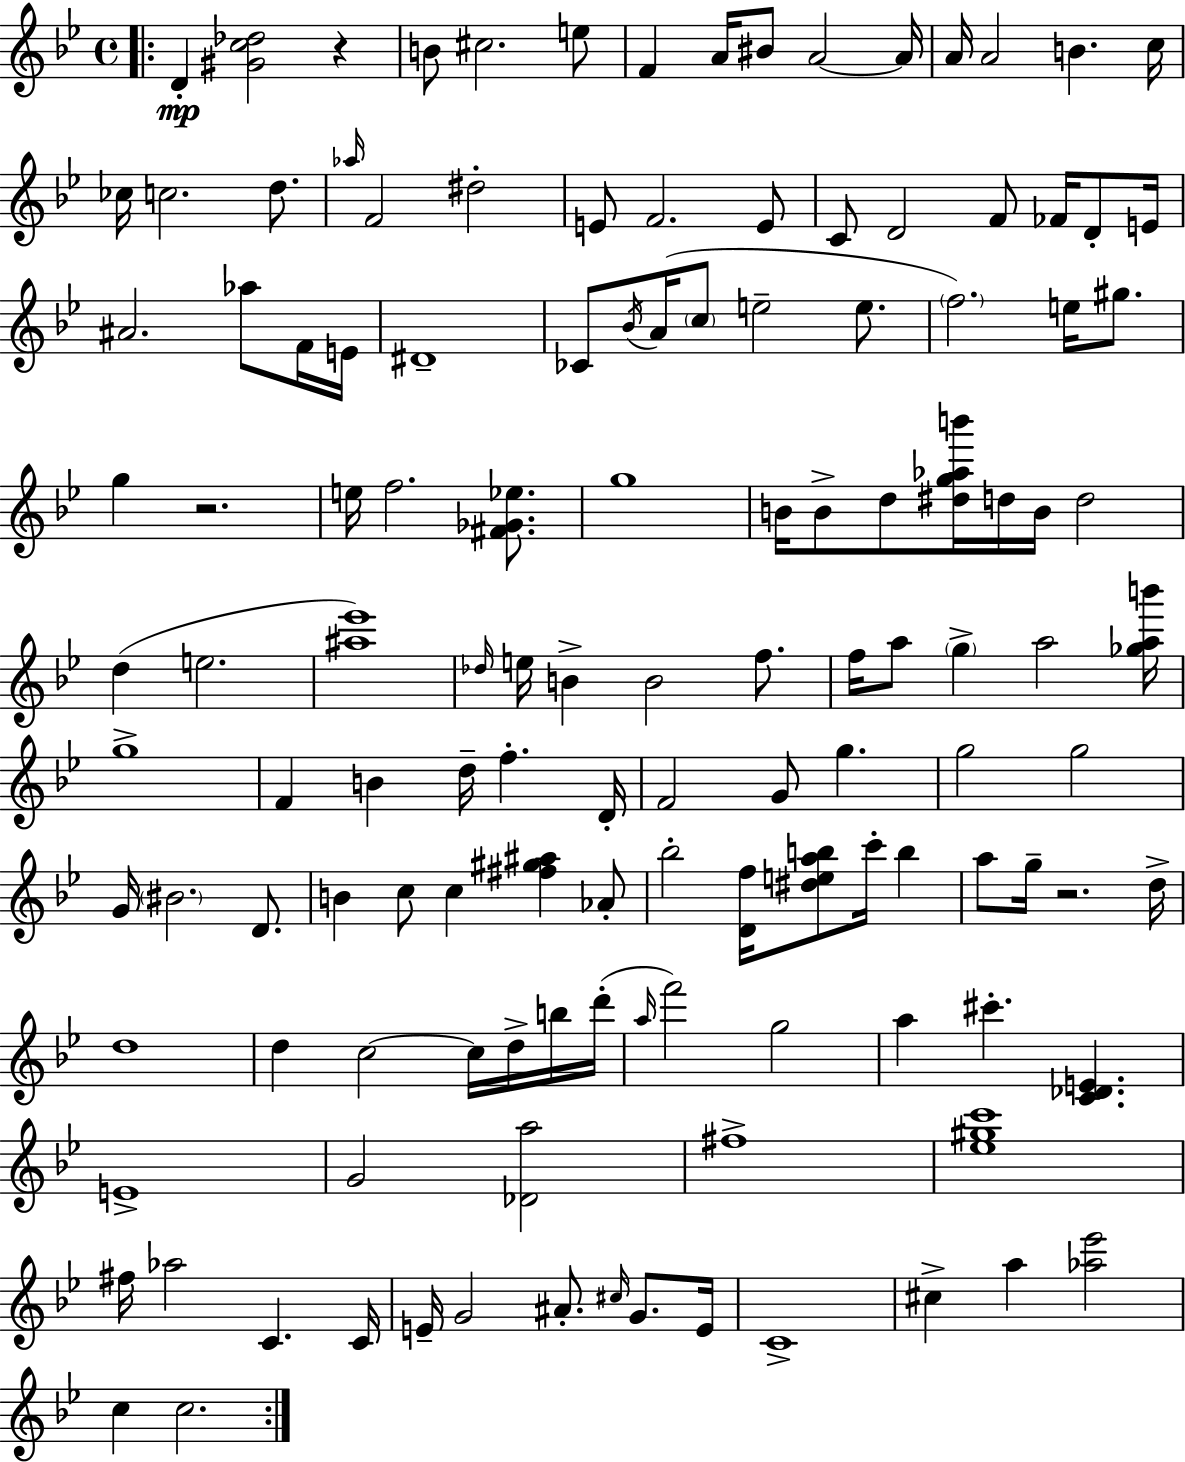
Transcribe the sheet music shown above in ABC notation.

X:1
T:
M:C
L:1/8
K:Bb
|: !mp!.D2 [^Gc_d]4 z2 | =B ^c6 =e | F2 A/2 ^B A4- A/2 | A/2 A4 =B3 c/2 |
_c/2 =c6 d3/2 | {_a/2} F4 .^d4 | =E F6 =E | C D4 F _F/2 .D =E/2 |
^A6 _a F/2 =E/2 | !tenuto!^D8 | _C {/B/2} (A/2 =c !tenuto!=e4 =e3/2 | f6) =e/2 ^g3/2 |
g2 z6 | =e/2 f6 [^F_G_e]3/2 | g8 | =B/2 !accent!=B d [^dg_a=b']/2 =d/2 =B/2 =d4 |
(d2 =e6 | [^ae']8) | {_d/2} =e/2 !accent!=B2 =B4 f3/2 | f/2 a !accent!g2 a4 [_ga=b']/2 |
!accent!g8 | F2 =B2 !tenuto!d/2 .f3 .D/2 | F4 G g3 | g4 g4 |
G/2 ^B6 D3/2 | =B2 c c2 [^f^g^a]2 ._A | .b4 [Df]/2 [^d=ea=b] .c'/2 =b2 | a !tenuto!g/2 z6 !accent!d/2 |
d8 | d2 c4- c/2 !accent!d/2 =b/2 (.d'/2 | {a/2} f'4) g4 | a2 .^c'3 [=C_D=E]3 |
!accent!=E8 | G4 [_Da]4 | !accent!^f8 | [e^gc']8 |
^f/2 _a4 C3 C/2 | !tenuto!=E/2 G4 .^A3/2 {^c/2} G3/2 =E/2 | !accent!C8 | !accent!^c2 a2 [_ae']4 |
c2 c6 :|